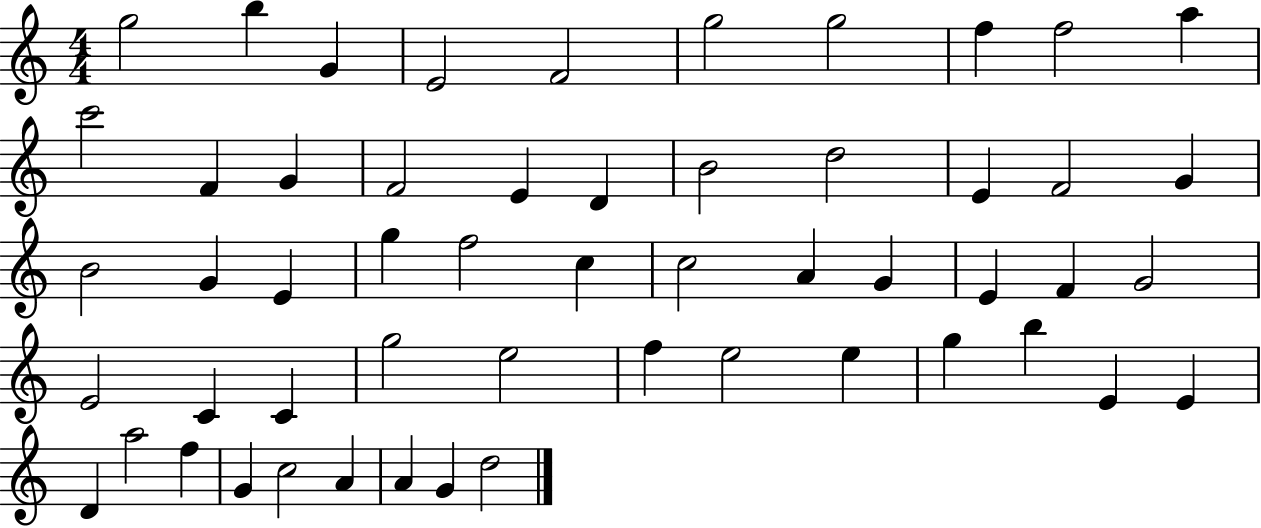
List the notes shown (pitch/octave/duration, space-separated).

G5/h B5/q G4/q E4/h F4/h G5/h G5/h F5/q F5/h A5/q C6/h F4/q G4/q F4/h E4/q D4/q B4/h D5/h E4/q F4/h G4/q B4/h G4/q E4/q G5/q F5/h C5/q C5/h A4/q G4/q E4/q F4/q G4/h E4/h C4/q C4/q G5/h E5/h F5/q E5/h E5/q G5/q B5/q E4/q E4/q D4/q A5/h F5/q G4/q C5/h A4/q A4/q G4/q D5/h